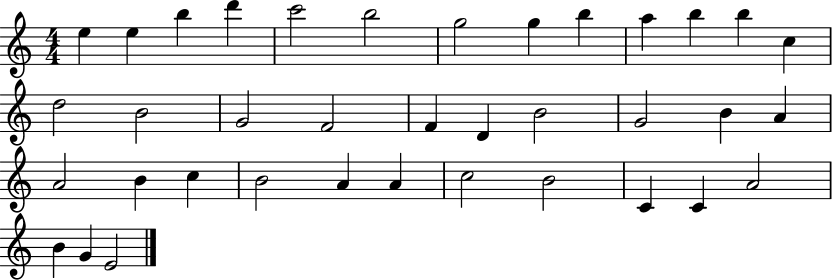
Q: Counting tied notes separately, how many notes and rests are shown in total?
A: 37